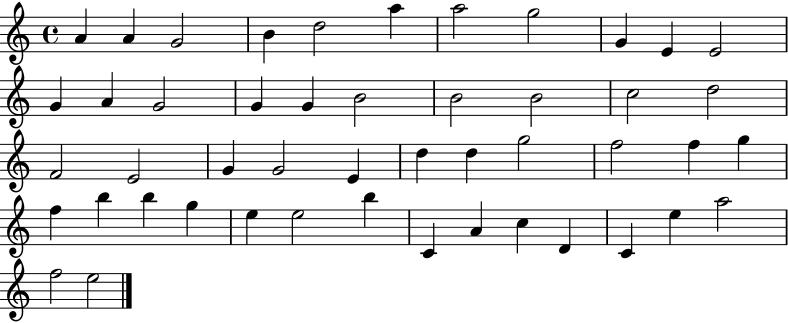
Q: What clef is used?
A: treble